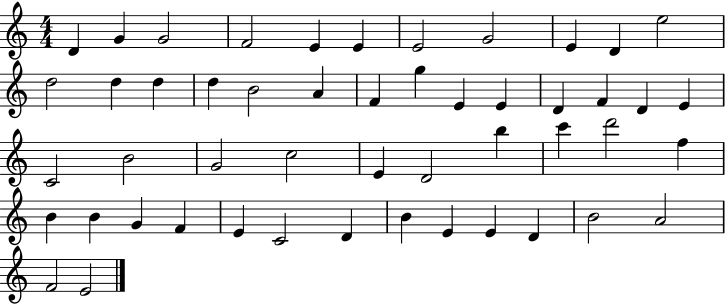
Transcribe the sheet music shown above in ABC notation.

X:1
T:
M:4/4
L:1/8
K:C
D2 G2 G4 | F4 E2 E2 | E4 G4 | E2 D2 e4 |
d4 d2 d2 | d2 B4 A2 | F2 g2 E2 E2 | D2 F2 D2 E2 |
C4 B4 | G4 c4 | E2 D4 b2 | c'2 d'4 f2 |
B2 B2 G2 F2 | E2 C4 D2 | B2 E2 E2 D2 | B4 A4 |
F4 E4 |]